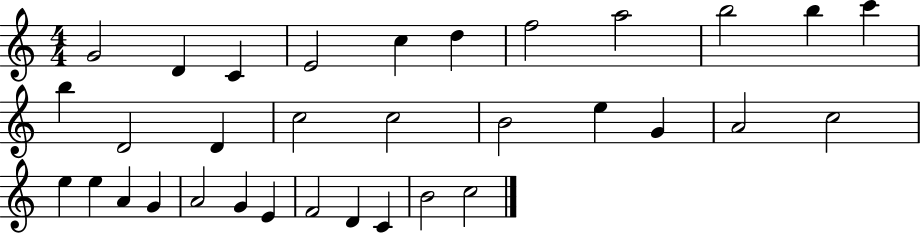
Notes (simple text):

G4/h D4/q C4/q E4/h C5/q D5/q F5/h A5/h B5/h B5/q C6/q B5/q D4/h D4/q C5/h C5/h B4/h E5/q G4/q A4/h C5/h E5/q E5/q A4/q G4/q A4/h G4/q E4/q F4/h D4/q C4/q B4/h C5/h